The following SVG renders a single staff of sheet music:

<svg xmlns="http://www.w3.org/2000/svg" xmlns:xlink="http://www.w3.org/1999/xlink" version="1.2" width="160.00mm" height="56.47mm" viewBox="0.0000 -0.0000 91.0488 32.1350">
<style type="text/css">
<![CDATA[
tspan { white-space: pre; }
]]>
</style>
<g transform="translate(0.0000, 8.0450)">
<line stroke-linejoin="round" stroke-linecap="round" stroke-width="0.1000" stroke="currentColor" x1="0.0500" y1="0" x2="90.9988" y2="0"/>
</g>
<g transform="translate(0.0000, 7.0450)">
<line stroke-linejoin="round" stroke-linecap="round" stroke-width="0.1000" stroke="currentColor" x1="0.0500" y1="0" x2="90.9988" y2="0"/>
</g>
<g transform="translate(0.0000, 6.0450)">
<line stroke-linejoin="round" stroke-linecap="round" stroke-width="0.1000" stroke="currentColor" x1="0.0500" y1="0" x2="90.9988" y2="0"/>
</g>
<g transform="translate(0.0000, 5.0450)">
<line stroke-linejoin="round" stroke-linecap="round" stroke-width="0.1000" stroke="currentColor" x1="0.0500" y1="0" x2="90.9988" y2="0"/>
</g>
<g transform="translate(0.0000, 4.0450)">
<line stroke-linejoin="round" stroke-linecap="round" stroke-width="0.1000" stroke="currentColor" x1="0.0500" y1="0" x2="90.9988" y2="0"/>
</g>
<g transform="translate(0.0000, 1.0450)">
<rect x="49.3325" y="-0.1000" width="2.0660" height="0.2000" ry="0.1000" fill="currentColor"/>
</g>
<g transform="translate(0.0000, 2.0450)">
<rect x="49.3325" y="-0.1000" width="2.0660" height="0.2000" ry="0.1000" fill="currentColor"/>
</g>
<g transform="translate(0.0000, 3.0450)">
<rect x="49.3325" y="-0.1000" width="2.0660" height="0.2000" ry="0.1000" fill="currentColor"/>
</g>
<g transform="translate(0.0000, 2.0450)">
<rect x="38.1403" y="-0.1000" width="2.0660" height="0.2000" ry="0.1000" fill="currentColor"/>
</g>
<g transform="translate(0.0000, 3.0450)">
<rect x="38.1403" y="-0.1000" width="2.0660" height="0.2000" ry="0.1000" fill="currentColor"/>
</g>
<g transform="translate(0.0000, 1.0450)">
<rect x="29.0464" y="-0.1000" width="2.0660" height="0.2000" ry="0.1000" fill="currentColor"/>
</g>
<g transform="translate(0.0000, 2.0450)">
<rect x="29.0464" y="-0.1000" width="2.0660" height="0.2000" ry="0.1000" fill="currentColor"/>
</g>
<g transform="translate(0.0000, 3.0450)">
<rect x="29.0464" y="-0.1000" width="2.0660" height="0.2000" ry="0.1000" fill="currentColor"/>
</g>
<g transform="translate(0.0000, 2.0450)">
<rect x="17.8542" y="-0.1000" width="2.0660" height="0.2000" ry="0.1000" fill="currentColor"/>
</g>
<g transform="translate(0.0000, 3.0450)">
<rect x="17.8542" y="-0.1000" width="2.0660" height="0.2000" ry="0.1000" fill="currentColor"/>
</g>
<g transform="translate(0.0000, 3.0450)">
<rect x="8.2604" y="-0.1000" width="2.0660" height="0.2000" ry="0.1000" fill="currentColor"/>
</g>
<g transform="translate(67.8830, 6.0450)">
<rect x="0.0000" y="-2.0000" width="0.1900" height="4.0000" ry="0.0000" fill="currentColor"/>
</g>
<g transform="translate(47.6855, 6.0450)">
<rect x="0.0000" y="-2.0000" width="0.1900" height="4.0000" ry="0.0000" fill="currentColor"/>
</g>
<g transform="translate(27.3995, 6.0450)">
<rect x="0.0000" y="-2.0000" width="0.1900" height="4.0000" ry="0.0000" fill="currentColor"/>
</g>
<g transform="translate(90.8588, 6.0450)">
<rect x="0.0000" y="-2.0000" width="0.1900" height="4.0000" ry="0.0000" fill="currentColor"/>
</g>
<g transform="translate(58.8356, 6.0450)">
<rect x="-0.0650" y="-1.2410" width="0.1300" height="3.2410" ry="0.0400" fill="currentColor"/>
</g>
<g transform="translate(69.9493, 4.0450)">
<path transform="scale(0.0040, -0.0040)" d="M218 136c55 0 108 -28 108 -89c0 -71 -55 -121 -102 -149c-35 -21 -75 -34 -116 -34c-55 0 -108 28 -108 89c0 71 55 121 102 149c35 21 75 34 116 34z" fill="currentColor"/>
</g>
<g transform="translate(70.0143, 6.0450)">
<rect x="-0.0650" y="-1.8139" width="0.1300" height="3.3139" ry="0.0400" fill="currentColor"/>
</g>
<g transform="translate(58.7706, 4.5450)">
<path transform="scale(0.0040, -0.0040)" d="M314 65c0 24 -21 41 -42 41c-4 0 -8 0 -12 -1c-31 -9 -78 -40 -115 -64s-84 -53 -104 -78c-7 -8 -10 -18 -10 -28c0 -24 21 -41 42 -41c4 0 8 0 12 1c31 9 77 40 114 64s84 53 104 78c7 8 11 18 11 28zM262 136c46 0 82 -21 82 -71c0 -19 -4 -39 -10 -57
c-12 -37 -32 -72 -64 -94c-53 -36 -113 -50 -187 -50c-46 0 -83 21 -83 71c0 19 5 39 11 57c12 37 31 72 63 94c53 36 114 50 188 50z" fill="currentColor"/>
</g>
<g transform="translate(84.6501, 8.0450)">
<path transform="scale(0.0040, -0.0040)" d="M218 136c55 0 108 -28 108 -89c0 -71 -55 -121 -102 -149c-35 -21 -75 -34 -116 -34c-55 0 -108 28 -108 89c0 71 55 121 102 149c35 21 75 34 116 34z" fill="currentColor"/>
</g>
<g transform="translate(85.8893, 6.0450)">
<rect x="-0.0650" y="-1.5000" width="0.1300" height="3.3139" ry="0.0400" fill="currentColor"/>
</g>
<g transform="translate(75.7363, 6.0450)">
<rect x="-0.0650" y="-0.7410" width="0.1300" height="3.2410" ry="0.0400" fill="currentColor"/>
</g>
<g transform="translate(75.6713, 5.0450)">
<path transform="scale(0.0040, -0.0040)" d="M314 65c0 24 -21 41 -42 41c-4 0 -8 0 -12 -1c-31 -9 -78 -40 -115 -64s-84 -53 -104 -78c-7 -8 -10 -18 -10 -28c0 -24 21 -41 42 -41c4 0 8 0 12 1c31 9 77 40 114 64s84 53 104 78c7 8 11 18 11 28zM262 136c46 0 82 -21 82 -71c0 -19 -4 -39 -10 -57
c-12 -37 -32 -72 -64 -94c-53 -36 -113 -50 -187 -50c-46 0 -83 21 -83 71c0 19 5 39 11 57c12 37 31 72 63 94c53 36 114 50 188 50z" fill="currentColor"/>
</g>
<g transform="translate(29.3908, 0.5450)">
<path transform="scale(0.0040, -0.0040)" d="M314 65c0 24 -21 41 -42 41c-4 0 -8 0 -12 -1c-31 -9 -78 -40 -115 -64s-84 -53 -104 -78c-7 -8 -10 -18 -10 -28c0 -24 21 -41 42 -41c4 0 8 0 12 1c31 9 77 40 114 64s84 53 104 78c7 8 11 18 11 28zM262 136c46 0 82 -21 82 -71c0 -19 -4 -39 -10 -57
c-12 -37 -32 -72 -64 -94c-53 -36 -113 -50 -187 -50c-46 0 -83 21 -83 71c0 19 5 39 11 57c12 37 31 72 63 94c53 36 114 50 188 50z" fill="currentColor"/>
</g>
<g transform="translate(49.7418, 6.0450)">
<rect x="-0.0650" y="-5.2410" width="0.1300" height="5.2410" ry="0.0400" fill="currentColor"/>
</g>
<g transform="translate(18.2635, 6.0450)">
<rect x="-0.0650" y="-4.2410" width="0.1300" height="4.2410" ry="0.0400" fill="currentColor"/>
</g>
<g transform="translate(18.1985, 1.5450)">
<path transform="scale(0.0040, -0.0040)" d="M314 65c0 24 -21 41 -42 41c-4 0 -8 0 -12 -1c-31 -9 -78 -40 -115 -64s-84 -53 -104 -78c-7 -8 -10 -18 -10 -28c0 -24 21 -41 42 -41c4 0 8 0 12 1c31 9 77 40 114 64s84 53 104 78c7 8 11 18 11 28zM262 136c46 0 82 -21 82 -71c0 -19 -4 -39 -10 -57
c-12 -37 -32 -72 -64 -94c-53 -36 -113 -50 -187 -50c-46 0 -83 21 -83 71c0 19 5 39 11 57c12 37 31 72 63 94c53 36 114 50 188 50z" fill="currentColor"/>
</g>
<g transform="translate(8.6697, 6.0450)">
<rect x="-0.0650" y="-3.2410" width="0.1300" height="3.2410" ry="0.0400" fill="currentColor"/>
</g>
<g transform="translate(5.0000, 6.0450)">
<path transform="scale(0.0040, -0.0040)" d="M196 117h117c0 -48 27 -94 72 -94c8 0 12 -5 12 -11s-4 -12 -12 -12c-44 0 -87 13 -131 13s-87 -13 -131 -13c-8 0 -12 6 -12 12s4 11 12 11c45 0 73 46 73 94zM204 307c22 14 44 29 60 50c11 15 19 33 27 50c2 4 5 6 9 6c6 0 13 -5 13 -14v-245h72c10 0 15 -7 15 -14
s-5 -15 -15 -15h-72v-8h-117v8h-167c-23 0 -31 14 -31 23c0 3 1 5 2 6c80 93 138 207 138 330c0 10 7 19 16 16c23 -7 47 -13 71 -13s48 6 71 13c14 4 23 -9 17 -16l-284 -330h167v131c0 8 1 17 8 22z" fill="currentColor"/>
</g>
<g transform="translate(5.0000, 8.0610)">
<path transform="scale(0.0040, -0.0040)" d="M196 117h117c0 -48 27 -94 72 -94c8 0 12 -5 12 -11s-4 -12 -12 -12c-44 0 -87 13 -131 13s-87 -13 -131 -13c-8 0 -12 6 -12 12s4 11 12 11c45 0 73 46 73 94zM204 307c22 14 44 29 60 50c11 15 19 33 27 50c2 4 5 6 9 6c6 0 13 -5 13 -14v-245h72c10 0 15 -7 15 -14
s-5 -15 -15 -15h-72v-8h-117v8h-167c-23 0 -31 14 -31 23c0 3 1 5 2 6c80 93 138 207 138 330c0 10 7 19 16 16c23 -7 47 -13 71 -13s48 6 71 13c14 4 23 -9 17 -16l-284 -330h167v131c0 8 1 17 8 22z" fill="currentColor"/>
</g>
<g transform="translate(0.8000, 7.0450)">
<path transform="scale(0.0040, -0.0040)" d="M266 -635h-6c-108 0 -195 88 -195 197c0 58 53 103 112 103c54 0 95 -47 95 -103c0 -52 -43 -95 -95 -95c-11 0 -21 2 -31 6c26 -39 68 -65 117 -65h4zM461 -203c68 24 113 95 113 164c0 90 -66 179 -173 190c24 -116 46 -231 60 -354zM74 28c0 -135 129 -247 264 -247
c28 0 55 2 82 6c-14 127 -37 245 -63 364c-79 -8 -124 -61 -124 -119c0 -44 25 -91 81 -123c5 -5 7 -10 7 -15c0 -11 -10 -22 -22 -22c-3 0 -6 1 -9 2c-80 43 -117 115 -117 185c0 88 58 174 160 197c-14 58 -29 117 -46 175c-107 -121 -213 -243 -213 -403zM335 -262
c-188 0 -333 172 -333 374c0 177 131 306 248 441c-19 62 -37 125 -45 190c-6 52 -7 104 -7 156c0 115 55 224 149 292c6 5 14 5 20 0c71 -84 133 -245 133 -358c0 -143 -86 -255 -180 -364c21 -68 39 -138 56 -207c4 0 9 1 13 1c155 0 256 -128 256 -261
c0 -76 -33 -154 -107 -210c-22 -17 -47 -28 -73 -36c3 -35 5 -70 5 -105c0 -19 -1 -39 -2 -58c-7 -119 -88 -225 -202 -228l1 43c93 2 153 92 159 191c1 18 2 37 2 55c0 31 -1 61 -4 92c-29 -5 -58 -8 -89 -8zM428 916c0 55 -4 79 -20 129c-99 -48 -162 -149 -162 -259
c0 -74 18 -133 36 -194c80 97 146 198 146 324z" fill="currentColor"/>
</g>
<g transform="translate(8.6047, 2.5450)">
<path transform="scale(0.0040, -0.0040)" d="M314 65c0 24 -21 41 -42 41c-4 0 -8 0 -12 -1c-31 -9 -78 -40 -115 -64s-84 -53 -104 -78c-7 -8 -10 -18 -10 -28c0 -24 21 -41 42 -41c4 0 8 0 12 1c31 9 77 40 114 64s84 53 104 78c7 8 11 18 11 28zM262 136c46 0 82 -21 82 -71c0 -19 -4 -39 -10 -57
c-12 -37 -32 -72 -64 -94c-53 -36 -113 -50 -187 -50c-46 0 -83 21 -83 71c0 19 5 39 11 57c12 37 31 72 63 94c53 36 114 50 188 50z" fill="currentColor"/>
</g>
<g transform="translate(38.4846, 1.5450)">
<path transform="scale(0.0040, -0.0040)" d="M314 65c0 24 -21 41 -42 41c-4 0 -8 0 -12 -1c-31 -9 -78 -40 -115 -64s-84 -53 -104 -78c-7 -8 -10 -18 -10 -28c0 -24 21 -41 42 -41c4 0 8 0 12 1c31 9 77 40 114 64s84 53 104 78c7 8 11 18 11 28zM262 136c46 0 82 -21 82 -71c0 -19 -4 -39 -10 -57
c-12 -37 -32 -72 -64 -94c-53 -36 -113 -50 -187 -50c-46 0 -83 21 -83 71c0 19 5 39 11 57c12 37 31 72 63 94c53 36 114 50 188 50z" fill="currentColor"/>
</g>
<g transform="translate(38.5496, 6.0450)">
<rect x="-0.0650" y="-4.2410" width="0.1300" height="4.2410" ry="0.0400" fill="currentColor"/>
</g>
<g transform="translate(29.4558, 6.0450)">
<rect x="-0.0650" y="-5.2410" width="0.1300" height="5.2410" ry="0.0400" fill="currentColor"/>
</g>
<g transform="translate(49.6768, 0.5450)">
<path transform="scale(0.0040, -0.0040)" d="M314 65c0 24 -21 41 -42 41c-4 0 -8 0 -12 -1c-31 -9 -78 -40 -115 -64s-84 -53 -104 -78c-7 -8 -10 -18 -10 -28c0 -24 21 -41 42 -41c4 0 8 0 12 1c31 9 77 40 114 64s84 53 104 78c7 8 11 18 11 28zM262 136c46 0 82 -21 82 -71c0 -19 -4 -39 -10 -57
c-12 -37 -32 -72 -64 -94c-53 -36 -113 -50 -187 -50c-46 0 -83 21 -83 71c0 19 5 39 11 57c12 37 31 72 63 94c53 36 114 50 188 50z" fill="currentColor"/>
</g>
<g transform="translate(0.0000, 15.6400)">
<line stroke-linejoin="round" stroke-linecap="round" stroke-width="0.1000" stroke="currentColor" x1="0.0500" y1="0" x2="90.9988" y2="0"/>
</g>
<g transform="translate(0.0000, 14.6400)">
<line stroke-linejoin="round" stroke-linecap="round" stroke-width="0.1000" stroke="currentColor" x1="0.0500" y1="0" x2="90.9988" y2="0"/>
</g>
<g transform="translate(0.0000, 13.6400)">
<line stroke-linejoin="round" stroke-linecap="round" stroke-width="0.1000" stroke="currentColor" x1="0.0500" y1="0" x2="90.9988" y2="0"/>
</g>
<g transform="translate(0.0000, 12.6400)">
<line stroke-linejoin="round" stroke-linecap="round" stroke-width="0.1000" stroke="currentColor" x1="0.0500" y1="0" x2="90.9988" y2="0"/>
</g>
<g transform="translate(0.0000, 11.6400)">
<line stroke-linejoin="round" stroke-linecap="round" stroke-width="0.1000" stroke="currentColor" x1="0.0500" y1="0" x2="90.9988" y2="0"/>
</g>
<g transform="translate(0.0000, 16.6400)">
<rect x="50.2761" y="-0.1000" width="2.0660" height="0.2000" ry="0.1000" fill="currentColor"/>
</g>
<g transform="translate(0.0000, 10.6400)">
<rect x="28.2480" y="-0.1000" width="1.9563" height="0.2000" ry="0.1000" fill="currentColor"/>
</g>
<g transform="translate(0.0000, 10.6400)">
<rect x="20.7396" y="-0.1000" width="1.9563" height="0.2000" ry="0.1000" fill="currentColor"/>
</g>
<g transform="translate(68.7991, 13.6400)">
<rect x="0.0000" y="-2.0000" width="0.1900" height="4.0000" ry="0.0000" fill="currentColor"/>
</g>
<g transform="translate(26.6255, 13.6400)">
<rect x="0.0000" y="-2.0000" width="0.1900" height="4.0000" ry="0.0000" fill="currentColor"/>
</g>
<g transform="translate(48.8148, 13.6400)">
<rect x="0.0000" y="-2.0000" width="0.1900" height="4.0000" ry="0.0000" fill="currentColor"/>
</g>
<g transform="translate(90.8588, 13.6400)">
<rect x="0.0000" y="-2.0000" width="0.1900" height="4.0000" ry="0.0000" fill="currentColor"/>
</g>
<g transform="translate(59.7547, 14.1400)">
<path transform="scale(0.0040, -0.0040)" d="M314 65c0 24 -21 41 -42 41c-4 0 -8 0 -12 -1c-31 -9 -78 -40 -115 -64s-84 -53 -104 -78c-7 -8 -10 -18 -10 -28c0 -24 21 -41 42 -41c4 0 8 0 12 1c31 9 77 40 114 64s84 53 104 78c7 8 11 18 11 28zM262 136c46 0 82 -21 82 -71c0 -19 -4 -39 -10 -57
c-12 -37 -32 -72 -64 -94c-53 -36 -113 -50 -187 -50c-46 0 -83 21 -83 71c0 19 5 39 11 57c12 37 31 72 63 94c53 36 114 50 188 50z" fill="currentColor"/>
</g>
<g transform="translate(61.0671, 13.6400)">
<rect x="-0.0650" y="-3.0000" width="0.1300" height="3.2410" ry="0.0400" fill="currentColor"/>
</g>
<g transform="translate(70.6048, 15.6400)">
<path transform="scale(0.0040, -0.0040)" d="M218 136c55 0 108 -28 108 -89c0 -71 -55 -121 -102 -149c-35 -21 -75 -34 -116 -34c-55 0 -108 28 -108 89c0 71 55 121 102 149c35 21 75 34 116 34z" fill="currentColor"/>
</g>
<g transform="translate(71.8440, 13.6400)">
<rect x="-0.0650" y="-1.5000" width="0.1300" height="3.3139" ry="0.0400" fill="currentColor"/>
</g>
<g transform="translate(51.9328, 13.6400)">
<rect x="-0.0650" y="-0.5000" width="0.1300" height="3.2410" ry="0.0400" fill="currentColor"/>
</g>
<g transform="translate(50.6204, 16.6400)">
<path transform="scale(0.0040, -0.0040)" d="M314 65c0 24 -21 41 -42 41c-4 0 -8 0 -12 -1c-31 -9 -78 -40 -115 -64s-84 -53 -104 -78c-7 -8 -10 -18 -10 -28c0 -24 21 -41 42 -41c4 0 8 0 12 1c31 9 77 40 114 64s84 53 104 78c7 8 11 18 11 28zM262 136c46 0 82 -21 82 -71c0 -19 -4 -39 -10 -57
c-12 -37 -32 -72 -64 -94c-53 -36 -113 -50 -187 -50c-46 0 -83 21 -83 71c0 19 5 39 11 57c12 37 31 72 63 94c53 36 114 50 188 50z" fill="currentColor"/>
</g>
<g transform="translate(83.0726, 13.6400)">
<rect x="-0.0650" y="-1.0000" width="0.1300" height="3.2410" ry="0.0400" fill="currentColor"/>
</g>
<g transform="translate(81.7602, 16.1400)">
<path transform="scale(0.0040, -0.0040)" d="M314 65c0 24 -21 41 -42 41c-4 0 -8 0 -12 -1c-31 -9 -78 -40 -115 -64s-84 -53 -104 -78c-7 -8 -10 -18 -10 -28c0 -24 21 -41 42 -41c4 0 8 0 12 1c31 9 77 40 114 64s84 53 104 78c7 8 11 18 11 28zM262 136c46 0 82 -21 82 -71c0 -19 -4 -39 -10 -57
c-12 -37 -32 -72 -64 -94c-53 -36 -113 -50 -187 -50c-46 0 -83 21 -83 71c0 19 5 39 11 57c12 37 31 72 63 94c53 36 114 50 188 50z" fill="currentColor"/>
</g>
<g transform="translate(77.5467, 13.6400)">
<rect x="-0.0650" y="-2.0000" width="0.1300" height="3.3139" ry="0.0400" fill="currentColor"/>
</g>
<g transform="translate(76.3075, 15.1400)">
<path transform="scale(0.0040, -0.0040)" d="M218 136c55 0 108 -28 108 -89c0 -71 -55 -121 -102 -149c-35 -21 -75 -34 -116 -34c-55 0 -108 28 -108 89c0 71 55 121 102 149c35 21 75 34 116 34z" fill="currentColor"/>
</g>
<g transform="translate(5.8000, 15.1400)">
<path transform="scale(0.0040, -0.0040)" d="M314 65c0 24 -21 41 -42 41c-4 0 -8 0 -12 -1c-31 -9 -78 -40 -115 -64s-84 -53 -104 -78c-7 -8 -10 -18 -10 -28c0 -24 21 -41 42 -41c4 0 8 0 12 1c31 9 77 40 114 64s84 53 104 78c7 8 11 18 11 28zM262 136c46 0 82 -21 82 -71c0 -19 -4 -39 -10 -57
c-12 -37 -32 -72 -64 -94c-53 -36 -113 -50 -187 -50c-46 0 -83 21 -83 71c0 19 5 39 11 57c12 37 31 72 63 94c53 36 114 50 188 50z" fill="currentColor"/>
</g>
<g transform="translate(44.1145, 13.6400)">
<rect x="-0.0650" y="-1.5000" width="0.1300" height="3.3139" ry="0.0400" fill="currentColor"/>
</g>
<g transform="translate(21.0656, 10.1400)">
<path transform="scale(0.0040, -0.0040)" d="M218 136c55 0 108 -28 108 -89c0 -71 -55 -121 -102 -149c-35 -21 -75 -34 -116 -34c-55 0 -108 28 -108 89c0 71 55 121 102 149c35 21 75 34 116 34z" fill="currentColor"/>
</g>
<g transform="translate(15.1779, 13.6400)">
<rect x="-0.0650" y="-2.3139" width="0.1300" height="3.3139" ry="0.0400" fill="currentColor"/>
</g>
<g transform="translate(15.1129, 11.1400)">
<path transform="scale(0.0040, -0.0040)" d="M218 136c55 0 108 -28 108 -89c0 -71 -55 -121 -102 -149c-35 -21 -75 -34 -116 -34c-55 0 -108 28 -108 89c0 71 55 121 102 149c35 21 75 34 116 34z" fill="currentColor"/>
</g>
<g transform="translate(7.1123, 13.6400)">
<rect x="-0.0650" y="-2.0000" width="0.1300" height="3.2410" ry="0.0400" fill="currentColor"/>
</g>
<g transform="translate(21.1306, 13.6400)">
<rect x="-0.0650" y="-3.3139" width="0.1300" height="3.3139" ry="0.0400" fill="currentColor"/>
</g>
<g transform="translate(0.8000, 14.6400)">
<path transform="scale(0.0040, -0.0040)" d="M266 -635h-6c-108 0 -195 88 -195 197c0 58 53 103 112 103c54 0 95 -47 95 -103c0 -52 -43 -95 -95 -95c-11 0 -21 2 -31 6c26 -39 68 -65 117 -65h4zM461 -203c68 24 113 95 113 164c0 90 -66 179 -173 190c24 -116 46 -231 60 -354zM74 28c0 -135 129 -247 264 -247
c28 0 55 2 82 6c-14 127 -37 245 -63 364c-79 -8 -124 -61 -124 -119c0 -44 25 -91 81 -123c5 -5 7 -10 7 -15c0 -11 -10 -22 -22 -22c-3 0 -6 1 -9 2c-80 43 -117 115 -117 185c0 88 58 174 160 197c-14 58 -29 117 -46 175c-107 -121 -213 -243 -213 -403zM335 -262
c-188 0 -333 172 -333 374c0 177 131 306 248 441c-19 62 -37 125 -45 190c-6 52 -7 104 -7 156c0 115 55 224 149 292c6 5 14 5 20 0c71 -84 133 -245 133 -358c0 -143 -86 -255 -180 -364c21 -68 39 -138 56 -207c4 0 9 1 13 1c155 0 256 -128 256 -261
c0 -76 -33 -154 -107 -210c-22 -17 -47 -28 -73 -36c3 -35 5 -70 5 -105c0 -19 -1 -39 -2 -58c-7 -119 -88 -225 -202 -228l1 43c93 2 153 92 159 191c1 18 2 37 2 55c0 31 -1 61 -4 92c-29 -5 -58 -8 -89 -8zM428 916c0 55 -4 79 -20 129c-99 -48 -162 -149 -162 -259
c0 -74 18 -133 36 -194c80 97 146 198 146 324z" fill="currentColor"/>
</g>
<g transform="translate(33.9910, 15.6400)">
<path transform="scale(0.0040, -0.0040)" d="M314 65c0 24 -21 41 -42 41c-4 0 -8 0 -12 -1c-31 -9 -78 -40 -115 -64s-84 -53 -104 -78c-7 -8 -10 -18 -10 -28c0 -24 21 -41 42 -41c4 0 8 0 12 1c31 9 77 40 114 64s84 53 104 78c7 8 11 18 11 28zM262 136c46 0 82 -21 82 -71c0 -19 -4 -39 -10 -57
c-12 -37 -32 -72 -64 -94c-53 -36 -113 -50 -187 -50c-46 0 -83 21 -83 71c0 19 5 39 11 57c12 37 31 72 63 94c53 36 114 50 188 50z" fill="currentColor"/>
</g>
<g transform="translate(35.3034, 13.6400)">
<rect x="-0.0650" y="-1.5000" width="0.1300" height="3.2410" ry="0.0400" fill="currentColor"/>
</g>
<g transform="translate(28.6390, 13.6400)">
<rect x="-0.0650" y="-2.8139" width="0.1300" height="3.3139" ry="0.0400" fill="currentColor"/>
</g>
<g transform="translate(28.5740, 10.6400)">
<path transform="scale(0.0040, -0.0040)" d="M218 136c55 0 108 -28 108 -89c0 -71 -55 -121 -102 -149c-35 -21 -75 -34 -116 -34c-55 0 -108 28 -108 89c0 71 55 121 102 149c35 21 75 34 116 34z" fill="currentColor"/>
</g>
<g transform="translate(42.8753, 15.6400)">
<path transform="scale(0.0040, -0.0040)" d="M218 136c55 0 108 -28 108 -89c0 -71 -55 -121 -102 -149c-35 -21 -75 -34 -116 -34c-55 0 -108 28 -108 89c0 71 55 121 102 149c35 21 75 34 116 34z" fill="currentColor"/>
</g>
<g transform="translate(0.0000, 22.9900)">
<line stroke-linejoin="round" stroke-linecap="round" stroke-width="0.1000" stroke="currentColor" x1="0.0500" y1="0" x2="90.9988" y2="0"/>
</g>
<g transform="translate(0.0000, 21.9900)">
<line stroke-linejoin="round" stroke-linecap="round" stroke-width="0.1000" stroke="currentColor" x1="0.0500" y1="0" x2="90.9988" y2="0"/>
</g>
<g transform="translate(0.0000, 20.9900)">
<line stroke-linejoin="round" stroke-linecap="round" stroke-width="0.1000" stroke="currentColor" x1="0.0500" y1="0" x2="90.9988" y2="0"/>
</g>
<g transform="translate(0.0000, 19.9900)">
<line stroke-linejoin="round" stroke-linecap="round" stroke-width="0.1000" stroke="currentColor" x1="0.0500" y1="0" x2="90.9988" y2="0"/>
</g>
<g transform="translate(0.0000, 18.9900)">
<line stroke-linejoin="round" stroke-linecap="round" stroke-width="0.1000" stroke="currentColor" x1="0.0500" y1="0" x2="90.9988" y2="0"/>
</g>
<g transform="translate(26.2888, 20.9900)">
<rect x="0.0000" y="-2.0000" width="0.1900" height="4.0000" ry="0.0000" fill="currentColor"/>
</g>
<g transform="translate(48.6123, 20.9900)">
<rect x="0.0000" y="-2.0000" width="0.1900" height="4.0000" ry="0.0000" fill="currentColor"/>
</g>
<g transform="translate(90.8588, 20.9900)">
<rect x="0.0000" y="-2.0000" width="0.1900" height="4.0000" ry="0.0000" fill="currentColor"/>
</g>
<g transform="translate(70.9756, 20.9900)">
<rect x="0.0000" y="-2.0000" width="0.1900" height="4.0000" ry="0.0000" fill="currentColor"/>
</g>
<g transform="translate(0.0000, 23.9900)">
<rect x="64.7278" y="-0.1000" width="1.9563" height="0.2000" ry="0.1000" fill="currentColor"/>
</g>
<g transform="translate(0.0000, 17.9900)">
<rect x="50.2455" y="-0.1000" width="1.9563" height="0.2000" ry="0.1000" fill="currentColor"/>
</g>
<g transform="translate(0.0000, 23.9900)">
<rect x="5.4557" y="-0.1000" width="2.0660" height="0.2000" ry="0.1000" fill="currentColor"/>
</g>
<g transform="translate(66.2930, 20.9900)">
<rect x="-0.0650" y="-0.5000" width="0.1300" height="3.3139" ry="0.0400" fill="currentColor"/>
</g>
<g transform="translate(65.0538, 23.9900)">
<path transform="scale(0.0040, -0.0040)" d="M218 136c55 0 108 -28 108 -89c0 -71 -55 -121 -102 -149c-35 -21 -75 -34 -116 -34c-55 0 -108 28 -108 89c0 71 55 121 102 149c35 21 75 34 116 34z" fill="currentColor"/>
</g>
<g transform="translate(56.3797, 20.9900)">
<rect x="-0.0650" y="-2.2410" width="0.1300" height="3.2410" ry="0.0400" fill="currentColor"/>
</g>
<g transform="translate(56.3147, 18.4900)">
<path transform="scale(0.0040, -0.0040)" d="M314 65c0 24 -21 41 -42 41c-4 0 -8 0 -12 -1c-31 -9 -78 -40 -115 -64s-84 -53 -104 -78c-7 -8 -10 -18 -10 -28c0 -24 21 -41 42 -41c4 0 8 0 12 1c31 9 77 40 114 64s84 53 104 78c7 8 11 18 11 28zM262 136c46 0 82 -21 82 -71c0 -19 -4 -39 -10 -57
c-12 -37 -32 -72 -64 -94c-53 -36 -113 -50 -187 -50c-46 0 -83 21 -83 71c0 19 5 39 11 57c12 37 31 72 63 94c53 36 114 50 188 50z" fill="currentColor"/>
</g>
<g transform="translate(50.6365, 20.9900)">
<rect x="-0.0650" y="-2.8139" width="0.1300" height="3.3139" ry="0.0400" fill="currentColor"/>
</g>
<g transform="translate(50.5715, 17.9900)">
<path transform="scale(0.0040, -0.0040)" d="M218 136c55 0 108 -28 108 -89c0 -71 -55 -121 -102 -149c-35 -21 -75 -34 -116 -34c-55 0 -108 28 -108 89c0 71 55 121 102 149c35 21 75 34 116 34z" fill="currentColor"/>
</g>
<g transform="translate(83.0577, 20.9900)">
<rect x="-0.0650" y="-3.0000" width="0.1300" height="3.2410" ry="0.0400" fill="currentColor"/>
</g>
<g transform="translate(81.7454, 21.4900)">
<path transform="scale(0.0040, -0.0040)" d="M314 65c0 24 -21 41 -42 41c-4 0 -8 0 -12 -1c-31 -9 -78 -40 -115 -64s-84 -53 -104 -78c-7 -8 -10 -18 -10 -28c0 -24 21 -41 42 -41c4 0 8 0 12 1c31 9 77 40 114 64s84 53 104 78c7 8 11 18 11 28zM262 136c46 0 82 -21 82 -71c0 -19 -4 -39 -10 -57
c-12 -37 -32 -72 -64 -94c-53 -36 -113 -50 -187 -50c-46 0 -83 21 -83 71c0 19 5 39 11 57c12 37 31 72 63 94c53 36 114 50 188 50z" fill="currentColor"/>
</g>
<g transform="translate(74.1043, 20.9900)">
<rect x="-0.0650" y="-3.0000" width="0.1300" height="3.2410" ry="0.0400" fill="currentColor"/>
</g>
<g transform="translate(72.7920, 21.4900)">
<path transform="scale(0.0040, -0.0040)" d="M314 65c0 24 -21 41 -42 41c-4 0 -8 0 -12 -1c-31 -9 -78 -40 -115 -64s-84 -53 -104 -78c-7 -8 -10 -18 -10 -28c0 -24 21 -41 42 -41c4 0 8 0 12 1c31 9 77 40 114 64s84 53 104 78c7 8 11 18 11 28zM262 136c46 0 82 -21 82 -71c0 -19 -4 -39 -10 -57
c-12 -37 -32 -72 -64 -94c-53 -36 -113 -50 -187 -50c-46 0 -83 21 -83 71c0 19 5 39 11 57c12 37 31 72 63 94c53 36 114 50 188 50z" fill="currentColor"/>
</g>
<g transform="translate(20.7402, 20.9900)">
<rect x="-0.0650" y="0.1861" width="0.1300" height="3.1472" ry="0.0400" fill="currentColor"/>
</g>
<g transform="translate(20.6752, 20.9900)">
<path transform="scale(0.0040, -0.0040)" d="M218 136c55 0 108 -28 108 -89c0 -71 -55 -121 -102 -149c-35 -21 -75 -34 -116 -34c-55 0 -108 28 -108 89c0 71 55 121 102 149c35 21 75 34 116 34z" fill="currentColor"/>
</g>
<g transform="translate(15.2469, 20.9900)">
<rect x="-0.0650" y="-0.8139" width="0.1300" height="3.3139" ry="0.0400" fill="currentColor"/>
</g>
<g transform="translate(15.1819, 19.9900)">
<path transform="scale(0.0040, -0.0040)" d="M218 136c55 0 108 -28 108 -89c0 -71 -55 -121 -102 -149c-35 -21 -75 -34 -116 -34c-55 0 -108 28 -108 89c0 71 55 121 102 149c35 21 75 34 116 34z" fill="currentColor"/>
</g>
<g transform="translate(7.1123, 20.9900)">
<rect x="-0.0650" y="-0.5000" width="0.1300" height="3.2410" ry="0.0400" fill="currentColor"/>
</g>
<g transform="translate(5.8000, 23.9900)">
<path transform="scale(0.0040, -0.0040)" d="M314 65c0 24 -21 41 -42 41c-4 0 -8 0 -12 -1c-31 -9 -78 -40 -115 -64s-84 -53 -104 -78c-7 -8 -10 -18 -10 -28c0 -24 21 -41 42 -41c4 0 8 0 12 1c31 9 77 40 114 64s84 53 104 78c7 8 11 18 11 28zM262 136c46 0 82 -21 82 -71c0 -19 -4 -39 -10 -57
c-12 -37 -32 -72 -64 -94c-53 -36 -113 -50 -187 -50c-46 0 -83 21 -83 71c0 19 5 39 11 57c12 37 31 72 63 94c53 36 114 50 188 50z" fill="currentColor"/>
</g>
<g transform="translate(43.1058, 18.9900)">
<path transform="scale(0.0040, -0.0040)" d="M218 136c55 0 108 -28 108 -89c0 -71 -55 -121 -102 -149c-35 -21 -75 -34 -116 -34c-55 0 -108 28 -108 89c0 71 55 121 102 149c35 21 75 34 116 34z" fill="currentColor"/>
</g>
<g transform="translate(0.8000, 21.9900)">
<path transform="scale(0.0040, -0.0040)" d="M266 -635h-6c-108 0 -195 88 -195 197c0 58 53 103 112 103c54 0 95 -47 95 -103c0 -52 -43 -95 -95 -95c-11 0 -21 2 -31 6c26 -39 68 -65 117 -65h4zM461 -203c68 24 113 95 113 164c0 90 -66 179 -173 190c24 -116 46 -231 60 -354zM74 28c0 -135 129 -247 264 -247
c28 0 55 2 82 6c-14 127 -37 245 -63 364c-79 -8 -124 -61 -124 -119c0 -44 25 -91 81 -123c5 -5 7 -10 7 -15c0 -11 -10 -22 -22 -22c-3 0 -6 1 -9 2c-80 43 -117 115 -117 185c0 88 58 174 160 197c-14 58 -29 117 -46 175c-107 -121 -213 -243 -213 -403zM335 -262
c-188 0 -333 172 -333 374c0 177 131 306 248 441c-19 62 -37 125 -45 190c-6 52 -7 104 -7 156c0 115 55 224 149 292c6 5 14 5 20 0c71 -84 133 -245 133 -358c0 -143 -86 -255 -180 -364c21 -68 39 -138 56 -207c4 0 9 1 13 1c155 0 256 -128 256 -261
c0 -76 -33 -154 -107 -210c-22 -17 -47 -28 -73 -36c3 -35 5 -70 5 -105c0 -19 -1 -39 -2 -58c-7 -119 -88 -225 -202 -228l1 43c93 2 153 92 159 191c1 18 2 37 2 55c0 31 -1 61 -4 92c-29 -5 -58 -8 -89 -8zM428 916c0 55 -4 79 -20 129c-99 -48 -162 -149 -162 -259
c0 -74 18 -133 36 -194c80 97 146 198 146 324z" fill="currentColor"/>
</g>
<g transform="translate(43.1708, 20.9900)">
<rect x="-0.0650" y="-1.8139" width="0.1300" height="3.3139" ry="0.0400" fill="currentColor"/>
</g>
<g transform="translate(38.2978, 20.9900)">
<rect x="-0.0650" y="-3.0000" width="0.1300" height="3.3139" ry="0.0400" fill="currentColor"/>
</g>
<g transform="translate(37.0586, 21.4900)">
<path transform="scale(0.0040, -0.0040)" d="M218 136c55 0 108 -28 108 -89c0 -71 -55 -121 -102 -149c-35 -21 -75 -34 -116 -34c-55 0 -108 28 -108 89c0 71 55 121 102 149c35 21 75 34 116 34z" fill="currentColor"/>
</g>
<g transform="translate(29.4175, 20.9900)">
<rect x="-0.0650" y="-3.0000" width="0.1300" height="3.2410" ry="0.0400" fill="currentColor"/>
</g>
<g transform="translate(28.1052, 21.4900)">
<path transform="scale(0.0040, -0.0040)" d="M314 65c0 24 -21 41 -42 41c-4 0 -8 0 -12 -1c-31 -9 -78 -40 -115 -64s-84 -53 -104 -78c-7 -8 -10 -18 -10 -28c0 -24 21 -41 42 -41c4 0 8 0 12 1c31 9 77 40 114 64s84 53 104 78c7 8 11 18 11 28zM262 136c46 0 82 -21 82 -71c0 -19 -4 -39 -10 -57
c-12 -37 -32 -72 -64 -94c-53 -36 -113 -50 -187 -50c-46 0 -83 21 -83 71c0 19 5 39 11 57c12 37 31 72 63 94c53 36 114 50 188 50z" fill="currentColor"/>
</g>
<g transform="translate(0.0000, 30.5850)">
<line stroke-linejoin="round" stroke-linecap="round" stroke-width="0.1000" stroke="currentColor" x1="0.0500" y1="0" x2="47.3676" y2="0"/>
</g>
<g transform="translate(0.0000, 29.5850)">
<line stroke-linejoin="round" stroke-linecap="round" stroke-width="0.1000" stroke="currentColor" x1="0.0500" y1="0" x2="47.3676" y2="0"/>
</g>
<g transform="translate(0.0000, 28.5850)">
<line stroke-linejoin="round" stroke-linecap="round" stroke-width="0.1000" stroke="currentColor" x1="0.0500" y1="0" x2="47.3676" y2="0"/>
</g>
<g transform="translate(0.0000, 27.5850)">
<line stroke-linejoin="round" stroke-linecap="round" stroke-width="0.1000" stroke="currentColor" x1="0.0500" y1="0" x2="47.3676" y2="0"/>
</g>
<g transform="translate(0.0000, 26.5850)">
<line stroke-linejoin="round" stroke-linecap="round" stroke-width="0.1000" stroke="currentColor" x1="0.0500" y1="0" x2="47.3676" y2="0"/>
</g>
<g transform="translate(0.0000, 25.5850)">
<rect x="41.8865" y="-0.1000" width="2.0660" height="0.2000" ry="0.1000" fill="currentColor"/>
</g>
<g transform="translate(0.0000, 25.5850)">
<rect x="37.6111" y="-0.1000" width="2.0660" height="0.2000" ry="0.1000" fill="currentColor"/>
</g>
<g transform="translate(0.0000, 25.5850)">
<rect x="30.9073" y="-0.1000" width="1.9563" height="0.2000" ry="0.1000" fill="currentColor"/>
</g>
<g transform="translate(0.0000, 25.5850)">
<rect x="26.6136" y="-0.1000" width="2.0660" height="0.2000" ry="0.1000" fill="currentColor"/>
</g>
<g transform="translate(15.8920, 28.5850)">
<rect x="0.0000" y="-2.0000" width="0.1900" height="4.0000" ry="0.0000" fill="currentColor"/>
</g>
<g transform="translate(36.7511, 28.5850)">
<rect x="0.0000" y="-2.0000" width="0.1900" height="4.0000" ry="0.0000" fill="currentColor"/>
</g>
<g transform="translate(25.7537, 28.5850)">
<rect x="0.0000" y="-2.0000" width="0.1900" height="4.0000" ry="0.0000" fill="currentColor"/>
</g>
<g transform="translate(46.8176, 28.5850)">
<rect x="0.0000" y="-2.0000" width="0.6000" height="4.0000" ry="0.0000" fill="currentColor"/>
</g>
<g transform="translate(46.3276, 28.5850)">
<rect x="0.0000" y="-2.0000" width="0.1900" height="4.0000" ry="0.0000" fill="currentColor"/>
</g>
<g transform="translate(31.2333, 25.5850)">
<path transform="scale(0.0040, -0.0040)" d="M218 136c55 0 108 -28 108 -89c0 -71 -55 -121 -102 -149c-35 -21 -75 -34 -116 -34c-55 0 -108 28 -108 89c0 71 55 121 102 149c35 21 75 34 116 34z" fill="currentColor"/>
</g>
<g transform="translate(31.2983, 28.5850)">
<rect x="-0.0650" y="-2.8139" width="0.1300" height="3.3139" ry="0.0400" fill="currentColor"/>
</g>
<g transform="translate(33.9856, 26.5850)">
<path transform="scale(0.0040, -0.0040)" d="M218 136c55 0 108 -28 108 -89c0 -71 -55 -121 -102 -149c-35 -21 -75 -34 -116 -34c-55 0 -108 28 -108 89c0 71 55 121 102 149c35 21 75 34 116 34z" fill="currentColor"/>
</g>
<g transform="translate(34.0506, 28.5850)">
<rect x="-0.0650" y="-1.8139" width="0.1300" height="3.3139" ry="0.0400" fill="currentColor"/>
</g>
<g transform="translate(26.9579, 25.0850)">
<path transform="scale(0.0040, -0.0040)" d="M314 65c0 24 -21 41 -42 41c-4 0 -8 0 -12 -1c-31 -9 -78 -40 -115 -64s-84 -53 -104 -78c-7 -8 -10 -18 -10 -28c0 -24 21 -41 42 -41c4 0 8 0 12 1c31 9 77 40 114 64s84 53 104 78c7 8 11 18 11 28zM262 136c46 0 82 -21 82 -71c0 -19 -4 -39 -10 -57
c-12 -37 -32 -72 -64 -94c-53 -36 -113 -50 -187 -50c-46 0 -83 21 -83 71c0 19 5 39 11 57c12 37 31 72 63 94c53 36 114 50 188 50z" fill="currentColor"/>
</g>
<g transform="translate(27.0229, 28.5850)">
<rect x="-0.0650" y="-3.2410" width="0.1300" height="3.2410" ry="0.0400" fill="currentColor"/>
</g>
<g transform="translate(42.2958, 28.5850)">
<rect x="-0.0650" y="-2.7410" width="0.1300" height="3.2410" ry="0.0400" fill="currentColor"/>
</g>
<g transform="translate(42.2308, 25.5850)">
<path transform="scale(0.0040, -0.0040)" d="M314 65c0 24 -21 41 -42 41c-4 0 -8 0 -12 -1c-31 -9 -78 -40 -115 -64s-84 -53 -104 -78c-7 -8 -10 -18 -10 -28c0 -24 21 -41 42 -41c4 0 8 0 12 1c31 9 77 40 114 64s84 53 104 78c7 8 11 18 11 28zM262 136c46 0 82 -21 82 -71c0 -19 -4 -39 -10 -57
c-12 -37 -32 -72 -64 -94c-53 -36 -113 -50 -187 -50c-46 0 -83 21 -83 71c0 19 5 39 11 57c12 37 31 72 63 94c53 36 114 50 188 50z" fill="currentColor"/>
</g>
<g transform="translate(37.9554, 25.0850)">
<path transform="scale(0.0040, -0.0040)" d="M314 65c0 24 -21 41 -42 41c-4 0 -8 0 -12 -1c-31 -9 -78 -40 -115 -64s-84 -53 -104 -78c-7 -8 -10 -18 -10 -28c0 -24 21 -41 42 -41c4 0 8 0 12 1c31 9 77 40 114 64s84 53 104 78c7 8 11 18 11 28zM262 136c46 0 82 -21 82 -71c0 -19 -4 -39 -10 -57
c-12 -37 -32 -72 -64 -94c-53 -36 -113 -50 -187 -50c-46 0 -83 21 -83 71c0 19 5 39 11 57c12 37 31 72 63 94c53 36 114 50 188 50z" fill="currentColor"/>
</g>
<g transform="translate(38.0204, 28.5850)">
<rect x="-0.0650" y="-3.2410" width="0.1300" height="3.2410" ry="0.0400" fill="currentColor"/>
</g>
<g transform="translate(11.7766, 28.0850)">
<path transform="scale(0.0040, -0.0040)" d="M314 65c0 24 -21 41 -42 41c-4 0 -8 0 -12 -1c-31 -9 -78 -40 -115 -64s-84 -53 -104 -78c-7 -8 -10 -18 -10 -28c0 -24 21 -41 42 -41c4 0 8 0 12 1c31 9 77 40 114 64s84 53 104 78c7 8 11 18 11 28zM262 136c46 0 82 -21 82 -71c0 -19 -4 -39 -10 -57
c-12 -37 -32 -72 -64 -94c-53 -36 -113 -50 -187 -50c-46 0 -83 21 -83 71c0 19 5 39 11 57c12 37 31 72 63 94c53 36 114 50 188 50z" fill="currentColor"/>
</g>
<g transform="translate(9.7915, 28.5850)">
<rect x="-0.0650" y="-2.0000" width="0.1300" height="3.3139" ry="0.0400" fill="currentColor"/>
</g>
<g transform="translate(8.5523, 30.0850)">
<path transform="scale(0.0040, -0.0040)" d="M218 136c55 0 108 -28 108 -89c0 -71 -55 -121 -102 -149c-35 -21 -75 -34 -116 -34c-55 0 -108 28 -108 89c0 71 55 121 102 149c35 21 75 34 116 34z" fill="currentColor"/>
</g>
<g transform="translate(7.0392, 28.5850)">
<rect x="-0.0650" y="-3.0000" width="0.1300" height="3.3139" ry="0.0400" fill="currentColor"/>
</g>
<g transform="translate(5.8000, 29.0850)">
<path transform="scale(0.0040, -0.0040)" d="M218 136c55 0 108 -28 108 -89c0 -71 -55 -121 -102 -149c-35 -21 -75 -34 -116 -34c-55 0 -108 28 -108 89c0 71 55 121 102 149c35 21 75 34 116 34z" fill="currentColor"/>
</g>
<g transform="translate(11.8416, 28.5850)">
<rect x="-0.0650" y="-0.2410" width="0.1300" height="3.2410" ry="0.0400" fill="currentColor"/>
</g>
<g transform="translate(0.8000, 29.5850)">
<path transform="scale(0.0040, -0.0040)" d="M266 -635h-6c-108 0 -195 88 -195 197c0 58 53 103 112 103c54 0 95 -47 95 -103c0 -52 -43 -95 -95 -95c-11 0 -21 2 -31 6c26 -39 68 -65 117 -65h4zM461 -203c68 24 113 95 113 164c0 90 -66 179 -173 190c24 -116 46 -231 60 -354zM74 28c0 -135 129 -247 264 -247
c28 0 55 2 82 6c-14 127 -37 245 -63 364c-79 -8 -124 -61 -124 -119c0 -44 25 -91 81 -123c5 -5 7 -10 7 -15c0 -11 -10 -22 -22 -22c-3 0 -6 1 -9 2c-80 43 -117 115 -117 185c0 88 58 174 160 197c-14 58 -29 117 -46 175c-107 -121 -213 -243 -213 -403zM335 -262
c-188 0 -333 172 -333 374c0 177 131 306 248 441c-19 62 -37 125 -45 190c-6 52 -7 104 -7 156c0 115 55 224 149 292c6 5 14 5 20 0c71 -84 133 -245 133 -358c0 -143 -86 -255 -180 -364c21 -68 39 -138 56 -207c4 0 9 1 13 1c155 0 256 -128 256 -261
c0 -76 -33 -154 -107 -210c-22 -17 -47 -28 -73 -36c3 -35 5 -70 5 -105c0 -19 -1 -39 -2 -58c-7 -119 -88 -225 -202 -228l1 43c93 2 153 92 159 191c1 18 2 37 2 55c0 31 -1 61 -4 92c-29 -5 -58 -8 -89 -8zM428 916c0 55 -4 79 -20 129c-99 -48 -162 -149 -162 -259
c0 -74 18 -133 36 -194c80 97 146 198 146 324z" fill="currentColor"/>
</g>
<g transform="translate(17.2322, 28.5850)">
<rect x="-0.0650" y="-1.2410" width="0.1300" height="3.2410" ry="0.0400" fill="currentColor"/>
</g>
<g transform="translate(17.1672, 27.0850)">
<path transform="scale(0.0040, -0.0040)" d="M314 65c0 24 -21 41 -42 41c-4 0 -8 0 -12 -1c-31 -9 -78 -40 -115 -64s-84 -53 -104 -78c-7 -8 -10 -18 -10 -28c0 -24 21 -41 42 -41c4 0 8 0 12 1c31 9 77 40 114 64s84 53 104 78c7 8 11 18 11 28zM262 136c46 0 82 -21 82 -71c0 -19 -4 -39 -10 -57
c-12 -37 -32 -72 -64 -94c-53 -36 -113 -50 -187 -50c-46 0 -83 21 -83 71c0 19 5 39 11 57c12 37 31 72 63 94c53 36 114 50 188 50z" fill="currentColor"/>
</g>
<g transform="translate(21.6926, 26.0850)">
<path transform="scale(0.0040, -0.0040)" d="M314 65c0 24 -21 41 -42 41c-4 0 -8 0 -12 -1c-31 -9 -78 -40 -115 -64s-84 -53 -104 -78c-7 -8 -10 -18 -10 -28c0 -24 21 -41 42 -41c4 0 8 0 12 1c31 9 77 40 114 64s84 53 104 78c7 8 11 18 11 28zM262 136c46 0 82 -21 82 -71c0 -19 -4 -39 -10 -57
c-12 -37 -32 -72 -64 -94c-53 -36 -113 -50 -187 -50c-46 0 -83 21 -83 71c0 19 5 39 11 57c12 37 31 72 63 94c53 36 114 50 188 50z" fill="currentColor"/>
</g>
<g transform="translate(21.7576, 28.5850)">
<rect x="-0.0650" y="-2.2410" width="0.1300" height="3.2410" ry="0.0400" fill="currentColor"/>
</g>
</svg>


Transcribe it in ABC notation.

X:1
T:
M:4/4
L:1/8
K:C
b4 d'4 | f'4 d'4 | f'4 e4 | f2 d4 E2 |
F4 g2 b2 | a2 E4 E2 | C4 A4 | E2 F2 D4 |
C4 d2 B2 | A4 A2 f2 | a2 g4 C2 | A4 A4 |
A2 F2 c4 | e4 g4 | b4 a2 f2 | b4 a4 |]